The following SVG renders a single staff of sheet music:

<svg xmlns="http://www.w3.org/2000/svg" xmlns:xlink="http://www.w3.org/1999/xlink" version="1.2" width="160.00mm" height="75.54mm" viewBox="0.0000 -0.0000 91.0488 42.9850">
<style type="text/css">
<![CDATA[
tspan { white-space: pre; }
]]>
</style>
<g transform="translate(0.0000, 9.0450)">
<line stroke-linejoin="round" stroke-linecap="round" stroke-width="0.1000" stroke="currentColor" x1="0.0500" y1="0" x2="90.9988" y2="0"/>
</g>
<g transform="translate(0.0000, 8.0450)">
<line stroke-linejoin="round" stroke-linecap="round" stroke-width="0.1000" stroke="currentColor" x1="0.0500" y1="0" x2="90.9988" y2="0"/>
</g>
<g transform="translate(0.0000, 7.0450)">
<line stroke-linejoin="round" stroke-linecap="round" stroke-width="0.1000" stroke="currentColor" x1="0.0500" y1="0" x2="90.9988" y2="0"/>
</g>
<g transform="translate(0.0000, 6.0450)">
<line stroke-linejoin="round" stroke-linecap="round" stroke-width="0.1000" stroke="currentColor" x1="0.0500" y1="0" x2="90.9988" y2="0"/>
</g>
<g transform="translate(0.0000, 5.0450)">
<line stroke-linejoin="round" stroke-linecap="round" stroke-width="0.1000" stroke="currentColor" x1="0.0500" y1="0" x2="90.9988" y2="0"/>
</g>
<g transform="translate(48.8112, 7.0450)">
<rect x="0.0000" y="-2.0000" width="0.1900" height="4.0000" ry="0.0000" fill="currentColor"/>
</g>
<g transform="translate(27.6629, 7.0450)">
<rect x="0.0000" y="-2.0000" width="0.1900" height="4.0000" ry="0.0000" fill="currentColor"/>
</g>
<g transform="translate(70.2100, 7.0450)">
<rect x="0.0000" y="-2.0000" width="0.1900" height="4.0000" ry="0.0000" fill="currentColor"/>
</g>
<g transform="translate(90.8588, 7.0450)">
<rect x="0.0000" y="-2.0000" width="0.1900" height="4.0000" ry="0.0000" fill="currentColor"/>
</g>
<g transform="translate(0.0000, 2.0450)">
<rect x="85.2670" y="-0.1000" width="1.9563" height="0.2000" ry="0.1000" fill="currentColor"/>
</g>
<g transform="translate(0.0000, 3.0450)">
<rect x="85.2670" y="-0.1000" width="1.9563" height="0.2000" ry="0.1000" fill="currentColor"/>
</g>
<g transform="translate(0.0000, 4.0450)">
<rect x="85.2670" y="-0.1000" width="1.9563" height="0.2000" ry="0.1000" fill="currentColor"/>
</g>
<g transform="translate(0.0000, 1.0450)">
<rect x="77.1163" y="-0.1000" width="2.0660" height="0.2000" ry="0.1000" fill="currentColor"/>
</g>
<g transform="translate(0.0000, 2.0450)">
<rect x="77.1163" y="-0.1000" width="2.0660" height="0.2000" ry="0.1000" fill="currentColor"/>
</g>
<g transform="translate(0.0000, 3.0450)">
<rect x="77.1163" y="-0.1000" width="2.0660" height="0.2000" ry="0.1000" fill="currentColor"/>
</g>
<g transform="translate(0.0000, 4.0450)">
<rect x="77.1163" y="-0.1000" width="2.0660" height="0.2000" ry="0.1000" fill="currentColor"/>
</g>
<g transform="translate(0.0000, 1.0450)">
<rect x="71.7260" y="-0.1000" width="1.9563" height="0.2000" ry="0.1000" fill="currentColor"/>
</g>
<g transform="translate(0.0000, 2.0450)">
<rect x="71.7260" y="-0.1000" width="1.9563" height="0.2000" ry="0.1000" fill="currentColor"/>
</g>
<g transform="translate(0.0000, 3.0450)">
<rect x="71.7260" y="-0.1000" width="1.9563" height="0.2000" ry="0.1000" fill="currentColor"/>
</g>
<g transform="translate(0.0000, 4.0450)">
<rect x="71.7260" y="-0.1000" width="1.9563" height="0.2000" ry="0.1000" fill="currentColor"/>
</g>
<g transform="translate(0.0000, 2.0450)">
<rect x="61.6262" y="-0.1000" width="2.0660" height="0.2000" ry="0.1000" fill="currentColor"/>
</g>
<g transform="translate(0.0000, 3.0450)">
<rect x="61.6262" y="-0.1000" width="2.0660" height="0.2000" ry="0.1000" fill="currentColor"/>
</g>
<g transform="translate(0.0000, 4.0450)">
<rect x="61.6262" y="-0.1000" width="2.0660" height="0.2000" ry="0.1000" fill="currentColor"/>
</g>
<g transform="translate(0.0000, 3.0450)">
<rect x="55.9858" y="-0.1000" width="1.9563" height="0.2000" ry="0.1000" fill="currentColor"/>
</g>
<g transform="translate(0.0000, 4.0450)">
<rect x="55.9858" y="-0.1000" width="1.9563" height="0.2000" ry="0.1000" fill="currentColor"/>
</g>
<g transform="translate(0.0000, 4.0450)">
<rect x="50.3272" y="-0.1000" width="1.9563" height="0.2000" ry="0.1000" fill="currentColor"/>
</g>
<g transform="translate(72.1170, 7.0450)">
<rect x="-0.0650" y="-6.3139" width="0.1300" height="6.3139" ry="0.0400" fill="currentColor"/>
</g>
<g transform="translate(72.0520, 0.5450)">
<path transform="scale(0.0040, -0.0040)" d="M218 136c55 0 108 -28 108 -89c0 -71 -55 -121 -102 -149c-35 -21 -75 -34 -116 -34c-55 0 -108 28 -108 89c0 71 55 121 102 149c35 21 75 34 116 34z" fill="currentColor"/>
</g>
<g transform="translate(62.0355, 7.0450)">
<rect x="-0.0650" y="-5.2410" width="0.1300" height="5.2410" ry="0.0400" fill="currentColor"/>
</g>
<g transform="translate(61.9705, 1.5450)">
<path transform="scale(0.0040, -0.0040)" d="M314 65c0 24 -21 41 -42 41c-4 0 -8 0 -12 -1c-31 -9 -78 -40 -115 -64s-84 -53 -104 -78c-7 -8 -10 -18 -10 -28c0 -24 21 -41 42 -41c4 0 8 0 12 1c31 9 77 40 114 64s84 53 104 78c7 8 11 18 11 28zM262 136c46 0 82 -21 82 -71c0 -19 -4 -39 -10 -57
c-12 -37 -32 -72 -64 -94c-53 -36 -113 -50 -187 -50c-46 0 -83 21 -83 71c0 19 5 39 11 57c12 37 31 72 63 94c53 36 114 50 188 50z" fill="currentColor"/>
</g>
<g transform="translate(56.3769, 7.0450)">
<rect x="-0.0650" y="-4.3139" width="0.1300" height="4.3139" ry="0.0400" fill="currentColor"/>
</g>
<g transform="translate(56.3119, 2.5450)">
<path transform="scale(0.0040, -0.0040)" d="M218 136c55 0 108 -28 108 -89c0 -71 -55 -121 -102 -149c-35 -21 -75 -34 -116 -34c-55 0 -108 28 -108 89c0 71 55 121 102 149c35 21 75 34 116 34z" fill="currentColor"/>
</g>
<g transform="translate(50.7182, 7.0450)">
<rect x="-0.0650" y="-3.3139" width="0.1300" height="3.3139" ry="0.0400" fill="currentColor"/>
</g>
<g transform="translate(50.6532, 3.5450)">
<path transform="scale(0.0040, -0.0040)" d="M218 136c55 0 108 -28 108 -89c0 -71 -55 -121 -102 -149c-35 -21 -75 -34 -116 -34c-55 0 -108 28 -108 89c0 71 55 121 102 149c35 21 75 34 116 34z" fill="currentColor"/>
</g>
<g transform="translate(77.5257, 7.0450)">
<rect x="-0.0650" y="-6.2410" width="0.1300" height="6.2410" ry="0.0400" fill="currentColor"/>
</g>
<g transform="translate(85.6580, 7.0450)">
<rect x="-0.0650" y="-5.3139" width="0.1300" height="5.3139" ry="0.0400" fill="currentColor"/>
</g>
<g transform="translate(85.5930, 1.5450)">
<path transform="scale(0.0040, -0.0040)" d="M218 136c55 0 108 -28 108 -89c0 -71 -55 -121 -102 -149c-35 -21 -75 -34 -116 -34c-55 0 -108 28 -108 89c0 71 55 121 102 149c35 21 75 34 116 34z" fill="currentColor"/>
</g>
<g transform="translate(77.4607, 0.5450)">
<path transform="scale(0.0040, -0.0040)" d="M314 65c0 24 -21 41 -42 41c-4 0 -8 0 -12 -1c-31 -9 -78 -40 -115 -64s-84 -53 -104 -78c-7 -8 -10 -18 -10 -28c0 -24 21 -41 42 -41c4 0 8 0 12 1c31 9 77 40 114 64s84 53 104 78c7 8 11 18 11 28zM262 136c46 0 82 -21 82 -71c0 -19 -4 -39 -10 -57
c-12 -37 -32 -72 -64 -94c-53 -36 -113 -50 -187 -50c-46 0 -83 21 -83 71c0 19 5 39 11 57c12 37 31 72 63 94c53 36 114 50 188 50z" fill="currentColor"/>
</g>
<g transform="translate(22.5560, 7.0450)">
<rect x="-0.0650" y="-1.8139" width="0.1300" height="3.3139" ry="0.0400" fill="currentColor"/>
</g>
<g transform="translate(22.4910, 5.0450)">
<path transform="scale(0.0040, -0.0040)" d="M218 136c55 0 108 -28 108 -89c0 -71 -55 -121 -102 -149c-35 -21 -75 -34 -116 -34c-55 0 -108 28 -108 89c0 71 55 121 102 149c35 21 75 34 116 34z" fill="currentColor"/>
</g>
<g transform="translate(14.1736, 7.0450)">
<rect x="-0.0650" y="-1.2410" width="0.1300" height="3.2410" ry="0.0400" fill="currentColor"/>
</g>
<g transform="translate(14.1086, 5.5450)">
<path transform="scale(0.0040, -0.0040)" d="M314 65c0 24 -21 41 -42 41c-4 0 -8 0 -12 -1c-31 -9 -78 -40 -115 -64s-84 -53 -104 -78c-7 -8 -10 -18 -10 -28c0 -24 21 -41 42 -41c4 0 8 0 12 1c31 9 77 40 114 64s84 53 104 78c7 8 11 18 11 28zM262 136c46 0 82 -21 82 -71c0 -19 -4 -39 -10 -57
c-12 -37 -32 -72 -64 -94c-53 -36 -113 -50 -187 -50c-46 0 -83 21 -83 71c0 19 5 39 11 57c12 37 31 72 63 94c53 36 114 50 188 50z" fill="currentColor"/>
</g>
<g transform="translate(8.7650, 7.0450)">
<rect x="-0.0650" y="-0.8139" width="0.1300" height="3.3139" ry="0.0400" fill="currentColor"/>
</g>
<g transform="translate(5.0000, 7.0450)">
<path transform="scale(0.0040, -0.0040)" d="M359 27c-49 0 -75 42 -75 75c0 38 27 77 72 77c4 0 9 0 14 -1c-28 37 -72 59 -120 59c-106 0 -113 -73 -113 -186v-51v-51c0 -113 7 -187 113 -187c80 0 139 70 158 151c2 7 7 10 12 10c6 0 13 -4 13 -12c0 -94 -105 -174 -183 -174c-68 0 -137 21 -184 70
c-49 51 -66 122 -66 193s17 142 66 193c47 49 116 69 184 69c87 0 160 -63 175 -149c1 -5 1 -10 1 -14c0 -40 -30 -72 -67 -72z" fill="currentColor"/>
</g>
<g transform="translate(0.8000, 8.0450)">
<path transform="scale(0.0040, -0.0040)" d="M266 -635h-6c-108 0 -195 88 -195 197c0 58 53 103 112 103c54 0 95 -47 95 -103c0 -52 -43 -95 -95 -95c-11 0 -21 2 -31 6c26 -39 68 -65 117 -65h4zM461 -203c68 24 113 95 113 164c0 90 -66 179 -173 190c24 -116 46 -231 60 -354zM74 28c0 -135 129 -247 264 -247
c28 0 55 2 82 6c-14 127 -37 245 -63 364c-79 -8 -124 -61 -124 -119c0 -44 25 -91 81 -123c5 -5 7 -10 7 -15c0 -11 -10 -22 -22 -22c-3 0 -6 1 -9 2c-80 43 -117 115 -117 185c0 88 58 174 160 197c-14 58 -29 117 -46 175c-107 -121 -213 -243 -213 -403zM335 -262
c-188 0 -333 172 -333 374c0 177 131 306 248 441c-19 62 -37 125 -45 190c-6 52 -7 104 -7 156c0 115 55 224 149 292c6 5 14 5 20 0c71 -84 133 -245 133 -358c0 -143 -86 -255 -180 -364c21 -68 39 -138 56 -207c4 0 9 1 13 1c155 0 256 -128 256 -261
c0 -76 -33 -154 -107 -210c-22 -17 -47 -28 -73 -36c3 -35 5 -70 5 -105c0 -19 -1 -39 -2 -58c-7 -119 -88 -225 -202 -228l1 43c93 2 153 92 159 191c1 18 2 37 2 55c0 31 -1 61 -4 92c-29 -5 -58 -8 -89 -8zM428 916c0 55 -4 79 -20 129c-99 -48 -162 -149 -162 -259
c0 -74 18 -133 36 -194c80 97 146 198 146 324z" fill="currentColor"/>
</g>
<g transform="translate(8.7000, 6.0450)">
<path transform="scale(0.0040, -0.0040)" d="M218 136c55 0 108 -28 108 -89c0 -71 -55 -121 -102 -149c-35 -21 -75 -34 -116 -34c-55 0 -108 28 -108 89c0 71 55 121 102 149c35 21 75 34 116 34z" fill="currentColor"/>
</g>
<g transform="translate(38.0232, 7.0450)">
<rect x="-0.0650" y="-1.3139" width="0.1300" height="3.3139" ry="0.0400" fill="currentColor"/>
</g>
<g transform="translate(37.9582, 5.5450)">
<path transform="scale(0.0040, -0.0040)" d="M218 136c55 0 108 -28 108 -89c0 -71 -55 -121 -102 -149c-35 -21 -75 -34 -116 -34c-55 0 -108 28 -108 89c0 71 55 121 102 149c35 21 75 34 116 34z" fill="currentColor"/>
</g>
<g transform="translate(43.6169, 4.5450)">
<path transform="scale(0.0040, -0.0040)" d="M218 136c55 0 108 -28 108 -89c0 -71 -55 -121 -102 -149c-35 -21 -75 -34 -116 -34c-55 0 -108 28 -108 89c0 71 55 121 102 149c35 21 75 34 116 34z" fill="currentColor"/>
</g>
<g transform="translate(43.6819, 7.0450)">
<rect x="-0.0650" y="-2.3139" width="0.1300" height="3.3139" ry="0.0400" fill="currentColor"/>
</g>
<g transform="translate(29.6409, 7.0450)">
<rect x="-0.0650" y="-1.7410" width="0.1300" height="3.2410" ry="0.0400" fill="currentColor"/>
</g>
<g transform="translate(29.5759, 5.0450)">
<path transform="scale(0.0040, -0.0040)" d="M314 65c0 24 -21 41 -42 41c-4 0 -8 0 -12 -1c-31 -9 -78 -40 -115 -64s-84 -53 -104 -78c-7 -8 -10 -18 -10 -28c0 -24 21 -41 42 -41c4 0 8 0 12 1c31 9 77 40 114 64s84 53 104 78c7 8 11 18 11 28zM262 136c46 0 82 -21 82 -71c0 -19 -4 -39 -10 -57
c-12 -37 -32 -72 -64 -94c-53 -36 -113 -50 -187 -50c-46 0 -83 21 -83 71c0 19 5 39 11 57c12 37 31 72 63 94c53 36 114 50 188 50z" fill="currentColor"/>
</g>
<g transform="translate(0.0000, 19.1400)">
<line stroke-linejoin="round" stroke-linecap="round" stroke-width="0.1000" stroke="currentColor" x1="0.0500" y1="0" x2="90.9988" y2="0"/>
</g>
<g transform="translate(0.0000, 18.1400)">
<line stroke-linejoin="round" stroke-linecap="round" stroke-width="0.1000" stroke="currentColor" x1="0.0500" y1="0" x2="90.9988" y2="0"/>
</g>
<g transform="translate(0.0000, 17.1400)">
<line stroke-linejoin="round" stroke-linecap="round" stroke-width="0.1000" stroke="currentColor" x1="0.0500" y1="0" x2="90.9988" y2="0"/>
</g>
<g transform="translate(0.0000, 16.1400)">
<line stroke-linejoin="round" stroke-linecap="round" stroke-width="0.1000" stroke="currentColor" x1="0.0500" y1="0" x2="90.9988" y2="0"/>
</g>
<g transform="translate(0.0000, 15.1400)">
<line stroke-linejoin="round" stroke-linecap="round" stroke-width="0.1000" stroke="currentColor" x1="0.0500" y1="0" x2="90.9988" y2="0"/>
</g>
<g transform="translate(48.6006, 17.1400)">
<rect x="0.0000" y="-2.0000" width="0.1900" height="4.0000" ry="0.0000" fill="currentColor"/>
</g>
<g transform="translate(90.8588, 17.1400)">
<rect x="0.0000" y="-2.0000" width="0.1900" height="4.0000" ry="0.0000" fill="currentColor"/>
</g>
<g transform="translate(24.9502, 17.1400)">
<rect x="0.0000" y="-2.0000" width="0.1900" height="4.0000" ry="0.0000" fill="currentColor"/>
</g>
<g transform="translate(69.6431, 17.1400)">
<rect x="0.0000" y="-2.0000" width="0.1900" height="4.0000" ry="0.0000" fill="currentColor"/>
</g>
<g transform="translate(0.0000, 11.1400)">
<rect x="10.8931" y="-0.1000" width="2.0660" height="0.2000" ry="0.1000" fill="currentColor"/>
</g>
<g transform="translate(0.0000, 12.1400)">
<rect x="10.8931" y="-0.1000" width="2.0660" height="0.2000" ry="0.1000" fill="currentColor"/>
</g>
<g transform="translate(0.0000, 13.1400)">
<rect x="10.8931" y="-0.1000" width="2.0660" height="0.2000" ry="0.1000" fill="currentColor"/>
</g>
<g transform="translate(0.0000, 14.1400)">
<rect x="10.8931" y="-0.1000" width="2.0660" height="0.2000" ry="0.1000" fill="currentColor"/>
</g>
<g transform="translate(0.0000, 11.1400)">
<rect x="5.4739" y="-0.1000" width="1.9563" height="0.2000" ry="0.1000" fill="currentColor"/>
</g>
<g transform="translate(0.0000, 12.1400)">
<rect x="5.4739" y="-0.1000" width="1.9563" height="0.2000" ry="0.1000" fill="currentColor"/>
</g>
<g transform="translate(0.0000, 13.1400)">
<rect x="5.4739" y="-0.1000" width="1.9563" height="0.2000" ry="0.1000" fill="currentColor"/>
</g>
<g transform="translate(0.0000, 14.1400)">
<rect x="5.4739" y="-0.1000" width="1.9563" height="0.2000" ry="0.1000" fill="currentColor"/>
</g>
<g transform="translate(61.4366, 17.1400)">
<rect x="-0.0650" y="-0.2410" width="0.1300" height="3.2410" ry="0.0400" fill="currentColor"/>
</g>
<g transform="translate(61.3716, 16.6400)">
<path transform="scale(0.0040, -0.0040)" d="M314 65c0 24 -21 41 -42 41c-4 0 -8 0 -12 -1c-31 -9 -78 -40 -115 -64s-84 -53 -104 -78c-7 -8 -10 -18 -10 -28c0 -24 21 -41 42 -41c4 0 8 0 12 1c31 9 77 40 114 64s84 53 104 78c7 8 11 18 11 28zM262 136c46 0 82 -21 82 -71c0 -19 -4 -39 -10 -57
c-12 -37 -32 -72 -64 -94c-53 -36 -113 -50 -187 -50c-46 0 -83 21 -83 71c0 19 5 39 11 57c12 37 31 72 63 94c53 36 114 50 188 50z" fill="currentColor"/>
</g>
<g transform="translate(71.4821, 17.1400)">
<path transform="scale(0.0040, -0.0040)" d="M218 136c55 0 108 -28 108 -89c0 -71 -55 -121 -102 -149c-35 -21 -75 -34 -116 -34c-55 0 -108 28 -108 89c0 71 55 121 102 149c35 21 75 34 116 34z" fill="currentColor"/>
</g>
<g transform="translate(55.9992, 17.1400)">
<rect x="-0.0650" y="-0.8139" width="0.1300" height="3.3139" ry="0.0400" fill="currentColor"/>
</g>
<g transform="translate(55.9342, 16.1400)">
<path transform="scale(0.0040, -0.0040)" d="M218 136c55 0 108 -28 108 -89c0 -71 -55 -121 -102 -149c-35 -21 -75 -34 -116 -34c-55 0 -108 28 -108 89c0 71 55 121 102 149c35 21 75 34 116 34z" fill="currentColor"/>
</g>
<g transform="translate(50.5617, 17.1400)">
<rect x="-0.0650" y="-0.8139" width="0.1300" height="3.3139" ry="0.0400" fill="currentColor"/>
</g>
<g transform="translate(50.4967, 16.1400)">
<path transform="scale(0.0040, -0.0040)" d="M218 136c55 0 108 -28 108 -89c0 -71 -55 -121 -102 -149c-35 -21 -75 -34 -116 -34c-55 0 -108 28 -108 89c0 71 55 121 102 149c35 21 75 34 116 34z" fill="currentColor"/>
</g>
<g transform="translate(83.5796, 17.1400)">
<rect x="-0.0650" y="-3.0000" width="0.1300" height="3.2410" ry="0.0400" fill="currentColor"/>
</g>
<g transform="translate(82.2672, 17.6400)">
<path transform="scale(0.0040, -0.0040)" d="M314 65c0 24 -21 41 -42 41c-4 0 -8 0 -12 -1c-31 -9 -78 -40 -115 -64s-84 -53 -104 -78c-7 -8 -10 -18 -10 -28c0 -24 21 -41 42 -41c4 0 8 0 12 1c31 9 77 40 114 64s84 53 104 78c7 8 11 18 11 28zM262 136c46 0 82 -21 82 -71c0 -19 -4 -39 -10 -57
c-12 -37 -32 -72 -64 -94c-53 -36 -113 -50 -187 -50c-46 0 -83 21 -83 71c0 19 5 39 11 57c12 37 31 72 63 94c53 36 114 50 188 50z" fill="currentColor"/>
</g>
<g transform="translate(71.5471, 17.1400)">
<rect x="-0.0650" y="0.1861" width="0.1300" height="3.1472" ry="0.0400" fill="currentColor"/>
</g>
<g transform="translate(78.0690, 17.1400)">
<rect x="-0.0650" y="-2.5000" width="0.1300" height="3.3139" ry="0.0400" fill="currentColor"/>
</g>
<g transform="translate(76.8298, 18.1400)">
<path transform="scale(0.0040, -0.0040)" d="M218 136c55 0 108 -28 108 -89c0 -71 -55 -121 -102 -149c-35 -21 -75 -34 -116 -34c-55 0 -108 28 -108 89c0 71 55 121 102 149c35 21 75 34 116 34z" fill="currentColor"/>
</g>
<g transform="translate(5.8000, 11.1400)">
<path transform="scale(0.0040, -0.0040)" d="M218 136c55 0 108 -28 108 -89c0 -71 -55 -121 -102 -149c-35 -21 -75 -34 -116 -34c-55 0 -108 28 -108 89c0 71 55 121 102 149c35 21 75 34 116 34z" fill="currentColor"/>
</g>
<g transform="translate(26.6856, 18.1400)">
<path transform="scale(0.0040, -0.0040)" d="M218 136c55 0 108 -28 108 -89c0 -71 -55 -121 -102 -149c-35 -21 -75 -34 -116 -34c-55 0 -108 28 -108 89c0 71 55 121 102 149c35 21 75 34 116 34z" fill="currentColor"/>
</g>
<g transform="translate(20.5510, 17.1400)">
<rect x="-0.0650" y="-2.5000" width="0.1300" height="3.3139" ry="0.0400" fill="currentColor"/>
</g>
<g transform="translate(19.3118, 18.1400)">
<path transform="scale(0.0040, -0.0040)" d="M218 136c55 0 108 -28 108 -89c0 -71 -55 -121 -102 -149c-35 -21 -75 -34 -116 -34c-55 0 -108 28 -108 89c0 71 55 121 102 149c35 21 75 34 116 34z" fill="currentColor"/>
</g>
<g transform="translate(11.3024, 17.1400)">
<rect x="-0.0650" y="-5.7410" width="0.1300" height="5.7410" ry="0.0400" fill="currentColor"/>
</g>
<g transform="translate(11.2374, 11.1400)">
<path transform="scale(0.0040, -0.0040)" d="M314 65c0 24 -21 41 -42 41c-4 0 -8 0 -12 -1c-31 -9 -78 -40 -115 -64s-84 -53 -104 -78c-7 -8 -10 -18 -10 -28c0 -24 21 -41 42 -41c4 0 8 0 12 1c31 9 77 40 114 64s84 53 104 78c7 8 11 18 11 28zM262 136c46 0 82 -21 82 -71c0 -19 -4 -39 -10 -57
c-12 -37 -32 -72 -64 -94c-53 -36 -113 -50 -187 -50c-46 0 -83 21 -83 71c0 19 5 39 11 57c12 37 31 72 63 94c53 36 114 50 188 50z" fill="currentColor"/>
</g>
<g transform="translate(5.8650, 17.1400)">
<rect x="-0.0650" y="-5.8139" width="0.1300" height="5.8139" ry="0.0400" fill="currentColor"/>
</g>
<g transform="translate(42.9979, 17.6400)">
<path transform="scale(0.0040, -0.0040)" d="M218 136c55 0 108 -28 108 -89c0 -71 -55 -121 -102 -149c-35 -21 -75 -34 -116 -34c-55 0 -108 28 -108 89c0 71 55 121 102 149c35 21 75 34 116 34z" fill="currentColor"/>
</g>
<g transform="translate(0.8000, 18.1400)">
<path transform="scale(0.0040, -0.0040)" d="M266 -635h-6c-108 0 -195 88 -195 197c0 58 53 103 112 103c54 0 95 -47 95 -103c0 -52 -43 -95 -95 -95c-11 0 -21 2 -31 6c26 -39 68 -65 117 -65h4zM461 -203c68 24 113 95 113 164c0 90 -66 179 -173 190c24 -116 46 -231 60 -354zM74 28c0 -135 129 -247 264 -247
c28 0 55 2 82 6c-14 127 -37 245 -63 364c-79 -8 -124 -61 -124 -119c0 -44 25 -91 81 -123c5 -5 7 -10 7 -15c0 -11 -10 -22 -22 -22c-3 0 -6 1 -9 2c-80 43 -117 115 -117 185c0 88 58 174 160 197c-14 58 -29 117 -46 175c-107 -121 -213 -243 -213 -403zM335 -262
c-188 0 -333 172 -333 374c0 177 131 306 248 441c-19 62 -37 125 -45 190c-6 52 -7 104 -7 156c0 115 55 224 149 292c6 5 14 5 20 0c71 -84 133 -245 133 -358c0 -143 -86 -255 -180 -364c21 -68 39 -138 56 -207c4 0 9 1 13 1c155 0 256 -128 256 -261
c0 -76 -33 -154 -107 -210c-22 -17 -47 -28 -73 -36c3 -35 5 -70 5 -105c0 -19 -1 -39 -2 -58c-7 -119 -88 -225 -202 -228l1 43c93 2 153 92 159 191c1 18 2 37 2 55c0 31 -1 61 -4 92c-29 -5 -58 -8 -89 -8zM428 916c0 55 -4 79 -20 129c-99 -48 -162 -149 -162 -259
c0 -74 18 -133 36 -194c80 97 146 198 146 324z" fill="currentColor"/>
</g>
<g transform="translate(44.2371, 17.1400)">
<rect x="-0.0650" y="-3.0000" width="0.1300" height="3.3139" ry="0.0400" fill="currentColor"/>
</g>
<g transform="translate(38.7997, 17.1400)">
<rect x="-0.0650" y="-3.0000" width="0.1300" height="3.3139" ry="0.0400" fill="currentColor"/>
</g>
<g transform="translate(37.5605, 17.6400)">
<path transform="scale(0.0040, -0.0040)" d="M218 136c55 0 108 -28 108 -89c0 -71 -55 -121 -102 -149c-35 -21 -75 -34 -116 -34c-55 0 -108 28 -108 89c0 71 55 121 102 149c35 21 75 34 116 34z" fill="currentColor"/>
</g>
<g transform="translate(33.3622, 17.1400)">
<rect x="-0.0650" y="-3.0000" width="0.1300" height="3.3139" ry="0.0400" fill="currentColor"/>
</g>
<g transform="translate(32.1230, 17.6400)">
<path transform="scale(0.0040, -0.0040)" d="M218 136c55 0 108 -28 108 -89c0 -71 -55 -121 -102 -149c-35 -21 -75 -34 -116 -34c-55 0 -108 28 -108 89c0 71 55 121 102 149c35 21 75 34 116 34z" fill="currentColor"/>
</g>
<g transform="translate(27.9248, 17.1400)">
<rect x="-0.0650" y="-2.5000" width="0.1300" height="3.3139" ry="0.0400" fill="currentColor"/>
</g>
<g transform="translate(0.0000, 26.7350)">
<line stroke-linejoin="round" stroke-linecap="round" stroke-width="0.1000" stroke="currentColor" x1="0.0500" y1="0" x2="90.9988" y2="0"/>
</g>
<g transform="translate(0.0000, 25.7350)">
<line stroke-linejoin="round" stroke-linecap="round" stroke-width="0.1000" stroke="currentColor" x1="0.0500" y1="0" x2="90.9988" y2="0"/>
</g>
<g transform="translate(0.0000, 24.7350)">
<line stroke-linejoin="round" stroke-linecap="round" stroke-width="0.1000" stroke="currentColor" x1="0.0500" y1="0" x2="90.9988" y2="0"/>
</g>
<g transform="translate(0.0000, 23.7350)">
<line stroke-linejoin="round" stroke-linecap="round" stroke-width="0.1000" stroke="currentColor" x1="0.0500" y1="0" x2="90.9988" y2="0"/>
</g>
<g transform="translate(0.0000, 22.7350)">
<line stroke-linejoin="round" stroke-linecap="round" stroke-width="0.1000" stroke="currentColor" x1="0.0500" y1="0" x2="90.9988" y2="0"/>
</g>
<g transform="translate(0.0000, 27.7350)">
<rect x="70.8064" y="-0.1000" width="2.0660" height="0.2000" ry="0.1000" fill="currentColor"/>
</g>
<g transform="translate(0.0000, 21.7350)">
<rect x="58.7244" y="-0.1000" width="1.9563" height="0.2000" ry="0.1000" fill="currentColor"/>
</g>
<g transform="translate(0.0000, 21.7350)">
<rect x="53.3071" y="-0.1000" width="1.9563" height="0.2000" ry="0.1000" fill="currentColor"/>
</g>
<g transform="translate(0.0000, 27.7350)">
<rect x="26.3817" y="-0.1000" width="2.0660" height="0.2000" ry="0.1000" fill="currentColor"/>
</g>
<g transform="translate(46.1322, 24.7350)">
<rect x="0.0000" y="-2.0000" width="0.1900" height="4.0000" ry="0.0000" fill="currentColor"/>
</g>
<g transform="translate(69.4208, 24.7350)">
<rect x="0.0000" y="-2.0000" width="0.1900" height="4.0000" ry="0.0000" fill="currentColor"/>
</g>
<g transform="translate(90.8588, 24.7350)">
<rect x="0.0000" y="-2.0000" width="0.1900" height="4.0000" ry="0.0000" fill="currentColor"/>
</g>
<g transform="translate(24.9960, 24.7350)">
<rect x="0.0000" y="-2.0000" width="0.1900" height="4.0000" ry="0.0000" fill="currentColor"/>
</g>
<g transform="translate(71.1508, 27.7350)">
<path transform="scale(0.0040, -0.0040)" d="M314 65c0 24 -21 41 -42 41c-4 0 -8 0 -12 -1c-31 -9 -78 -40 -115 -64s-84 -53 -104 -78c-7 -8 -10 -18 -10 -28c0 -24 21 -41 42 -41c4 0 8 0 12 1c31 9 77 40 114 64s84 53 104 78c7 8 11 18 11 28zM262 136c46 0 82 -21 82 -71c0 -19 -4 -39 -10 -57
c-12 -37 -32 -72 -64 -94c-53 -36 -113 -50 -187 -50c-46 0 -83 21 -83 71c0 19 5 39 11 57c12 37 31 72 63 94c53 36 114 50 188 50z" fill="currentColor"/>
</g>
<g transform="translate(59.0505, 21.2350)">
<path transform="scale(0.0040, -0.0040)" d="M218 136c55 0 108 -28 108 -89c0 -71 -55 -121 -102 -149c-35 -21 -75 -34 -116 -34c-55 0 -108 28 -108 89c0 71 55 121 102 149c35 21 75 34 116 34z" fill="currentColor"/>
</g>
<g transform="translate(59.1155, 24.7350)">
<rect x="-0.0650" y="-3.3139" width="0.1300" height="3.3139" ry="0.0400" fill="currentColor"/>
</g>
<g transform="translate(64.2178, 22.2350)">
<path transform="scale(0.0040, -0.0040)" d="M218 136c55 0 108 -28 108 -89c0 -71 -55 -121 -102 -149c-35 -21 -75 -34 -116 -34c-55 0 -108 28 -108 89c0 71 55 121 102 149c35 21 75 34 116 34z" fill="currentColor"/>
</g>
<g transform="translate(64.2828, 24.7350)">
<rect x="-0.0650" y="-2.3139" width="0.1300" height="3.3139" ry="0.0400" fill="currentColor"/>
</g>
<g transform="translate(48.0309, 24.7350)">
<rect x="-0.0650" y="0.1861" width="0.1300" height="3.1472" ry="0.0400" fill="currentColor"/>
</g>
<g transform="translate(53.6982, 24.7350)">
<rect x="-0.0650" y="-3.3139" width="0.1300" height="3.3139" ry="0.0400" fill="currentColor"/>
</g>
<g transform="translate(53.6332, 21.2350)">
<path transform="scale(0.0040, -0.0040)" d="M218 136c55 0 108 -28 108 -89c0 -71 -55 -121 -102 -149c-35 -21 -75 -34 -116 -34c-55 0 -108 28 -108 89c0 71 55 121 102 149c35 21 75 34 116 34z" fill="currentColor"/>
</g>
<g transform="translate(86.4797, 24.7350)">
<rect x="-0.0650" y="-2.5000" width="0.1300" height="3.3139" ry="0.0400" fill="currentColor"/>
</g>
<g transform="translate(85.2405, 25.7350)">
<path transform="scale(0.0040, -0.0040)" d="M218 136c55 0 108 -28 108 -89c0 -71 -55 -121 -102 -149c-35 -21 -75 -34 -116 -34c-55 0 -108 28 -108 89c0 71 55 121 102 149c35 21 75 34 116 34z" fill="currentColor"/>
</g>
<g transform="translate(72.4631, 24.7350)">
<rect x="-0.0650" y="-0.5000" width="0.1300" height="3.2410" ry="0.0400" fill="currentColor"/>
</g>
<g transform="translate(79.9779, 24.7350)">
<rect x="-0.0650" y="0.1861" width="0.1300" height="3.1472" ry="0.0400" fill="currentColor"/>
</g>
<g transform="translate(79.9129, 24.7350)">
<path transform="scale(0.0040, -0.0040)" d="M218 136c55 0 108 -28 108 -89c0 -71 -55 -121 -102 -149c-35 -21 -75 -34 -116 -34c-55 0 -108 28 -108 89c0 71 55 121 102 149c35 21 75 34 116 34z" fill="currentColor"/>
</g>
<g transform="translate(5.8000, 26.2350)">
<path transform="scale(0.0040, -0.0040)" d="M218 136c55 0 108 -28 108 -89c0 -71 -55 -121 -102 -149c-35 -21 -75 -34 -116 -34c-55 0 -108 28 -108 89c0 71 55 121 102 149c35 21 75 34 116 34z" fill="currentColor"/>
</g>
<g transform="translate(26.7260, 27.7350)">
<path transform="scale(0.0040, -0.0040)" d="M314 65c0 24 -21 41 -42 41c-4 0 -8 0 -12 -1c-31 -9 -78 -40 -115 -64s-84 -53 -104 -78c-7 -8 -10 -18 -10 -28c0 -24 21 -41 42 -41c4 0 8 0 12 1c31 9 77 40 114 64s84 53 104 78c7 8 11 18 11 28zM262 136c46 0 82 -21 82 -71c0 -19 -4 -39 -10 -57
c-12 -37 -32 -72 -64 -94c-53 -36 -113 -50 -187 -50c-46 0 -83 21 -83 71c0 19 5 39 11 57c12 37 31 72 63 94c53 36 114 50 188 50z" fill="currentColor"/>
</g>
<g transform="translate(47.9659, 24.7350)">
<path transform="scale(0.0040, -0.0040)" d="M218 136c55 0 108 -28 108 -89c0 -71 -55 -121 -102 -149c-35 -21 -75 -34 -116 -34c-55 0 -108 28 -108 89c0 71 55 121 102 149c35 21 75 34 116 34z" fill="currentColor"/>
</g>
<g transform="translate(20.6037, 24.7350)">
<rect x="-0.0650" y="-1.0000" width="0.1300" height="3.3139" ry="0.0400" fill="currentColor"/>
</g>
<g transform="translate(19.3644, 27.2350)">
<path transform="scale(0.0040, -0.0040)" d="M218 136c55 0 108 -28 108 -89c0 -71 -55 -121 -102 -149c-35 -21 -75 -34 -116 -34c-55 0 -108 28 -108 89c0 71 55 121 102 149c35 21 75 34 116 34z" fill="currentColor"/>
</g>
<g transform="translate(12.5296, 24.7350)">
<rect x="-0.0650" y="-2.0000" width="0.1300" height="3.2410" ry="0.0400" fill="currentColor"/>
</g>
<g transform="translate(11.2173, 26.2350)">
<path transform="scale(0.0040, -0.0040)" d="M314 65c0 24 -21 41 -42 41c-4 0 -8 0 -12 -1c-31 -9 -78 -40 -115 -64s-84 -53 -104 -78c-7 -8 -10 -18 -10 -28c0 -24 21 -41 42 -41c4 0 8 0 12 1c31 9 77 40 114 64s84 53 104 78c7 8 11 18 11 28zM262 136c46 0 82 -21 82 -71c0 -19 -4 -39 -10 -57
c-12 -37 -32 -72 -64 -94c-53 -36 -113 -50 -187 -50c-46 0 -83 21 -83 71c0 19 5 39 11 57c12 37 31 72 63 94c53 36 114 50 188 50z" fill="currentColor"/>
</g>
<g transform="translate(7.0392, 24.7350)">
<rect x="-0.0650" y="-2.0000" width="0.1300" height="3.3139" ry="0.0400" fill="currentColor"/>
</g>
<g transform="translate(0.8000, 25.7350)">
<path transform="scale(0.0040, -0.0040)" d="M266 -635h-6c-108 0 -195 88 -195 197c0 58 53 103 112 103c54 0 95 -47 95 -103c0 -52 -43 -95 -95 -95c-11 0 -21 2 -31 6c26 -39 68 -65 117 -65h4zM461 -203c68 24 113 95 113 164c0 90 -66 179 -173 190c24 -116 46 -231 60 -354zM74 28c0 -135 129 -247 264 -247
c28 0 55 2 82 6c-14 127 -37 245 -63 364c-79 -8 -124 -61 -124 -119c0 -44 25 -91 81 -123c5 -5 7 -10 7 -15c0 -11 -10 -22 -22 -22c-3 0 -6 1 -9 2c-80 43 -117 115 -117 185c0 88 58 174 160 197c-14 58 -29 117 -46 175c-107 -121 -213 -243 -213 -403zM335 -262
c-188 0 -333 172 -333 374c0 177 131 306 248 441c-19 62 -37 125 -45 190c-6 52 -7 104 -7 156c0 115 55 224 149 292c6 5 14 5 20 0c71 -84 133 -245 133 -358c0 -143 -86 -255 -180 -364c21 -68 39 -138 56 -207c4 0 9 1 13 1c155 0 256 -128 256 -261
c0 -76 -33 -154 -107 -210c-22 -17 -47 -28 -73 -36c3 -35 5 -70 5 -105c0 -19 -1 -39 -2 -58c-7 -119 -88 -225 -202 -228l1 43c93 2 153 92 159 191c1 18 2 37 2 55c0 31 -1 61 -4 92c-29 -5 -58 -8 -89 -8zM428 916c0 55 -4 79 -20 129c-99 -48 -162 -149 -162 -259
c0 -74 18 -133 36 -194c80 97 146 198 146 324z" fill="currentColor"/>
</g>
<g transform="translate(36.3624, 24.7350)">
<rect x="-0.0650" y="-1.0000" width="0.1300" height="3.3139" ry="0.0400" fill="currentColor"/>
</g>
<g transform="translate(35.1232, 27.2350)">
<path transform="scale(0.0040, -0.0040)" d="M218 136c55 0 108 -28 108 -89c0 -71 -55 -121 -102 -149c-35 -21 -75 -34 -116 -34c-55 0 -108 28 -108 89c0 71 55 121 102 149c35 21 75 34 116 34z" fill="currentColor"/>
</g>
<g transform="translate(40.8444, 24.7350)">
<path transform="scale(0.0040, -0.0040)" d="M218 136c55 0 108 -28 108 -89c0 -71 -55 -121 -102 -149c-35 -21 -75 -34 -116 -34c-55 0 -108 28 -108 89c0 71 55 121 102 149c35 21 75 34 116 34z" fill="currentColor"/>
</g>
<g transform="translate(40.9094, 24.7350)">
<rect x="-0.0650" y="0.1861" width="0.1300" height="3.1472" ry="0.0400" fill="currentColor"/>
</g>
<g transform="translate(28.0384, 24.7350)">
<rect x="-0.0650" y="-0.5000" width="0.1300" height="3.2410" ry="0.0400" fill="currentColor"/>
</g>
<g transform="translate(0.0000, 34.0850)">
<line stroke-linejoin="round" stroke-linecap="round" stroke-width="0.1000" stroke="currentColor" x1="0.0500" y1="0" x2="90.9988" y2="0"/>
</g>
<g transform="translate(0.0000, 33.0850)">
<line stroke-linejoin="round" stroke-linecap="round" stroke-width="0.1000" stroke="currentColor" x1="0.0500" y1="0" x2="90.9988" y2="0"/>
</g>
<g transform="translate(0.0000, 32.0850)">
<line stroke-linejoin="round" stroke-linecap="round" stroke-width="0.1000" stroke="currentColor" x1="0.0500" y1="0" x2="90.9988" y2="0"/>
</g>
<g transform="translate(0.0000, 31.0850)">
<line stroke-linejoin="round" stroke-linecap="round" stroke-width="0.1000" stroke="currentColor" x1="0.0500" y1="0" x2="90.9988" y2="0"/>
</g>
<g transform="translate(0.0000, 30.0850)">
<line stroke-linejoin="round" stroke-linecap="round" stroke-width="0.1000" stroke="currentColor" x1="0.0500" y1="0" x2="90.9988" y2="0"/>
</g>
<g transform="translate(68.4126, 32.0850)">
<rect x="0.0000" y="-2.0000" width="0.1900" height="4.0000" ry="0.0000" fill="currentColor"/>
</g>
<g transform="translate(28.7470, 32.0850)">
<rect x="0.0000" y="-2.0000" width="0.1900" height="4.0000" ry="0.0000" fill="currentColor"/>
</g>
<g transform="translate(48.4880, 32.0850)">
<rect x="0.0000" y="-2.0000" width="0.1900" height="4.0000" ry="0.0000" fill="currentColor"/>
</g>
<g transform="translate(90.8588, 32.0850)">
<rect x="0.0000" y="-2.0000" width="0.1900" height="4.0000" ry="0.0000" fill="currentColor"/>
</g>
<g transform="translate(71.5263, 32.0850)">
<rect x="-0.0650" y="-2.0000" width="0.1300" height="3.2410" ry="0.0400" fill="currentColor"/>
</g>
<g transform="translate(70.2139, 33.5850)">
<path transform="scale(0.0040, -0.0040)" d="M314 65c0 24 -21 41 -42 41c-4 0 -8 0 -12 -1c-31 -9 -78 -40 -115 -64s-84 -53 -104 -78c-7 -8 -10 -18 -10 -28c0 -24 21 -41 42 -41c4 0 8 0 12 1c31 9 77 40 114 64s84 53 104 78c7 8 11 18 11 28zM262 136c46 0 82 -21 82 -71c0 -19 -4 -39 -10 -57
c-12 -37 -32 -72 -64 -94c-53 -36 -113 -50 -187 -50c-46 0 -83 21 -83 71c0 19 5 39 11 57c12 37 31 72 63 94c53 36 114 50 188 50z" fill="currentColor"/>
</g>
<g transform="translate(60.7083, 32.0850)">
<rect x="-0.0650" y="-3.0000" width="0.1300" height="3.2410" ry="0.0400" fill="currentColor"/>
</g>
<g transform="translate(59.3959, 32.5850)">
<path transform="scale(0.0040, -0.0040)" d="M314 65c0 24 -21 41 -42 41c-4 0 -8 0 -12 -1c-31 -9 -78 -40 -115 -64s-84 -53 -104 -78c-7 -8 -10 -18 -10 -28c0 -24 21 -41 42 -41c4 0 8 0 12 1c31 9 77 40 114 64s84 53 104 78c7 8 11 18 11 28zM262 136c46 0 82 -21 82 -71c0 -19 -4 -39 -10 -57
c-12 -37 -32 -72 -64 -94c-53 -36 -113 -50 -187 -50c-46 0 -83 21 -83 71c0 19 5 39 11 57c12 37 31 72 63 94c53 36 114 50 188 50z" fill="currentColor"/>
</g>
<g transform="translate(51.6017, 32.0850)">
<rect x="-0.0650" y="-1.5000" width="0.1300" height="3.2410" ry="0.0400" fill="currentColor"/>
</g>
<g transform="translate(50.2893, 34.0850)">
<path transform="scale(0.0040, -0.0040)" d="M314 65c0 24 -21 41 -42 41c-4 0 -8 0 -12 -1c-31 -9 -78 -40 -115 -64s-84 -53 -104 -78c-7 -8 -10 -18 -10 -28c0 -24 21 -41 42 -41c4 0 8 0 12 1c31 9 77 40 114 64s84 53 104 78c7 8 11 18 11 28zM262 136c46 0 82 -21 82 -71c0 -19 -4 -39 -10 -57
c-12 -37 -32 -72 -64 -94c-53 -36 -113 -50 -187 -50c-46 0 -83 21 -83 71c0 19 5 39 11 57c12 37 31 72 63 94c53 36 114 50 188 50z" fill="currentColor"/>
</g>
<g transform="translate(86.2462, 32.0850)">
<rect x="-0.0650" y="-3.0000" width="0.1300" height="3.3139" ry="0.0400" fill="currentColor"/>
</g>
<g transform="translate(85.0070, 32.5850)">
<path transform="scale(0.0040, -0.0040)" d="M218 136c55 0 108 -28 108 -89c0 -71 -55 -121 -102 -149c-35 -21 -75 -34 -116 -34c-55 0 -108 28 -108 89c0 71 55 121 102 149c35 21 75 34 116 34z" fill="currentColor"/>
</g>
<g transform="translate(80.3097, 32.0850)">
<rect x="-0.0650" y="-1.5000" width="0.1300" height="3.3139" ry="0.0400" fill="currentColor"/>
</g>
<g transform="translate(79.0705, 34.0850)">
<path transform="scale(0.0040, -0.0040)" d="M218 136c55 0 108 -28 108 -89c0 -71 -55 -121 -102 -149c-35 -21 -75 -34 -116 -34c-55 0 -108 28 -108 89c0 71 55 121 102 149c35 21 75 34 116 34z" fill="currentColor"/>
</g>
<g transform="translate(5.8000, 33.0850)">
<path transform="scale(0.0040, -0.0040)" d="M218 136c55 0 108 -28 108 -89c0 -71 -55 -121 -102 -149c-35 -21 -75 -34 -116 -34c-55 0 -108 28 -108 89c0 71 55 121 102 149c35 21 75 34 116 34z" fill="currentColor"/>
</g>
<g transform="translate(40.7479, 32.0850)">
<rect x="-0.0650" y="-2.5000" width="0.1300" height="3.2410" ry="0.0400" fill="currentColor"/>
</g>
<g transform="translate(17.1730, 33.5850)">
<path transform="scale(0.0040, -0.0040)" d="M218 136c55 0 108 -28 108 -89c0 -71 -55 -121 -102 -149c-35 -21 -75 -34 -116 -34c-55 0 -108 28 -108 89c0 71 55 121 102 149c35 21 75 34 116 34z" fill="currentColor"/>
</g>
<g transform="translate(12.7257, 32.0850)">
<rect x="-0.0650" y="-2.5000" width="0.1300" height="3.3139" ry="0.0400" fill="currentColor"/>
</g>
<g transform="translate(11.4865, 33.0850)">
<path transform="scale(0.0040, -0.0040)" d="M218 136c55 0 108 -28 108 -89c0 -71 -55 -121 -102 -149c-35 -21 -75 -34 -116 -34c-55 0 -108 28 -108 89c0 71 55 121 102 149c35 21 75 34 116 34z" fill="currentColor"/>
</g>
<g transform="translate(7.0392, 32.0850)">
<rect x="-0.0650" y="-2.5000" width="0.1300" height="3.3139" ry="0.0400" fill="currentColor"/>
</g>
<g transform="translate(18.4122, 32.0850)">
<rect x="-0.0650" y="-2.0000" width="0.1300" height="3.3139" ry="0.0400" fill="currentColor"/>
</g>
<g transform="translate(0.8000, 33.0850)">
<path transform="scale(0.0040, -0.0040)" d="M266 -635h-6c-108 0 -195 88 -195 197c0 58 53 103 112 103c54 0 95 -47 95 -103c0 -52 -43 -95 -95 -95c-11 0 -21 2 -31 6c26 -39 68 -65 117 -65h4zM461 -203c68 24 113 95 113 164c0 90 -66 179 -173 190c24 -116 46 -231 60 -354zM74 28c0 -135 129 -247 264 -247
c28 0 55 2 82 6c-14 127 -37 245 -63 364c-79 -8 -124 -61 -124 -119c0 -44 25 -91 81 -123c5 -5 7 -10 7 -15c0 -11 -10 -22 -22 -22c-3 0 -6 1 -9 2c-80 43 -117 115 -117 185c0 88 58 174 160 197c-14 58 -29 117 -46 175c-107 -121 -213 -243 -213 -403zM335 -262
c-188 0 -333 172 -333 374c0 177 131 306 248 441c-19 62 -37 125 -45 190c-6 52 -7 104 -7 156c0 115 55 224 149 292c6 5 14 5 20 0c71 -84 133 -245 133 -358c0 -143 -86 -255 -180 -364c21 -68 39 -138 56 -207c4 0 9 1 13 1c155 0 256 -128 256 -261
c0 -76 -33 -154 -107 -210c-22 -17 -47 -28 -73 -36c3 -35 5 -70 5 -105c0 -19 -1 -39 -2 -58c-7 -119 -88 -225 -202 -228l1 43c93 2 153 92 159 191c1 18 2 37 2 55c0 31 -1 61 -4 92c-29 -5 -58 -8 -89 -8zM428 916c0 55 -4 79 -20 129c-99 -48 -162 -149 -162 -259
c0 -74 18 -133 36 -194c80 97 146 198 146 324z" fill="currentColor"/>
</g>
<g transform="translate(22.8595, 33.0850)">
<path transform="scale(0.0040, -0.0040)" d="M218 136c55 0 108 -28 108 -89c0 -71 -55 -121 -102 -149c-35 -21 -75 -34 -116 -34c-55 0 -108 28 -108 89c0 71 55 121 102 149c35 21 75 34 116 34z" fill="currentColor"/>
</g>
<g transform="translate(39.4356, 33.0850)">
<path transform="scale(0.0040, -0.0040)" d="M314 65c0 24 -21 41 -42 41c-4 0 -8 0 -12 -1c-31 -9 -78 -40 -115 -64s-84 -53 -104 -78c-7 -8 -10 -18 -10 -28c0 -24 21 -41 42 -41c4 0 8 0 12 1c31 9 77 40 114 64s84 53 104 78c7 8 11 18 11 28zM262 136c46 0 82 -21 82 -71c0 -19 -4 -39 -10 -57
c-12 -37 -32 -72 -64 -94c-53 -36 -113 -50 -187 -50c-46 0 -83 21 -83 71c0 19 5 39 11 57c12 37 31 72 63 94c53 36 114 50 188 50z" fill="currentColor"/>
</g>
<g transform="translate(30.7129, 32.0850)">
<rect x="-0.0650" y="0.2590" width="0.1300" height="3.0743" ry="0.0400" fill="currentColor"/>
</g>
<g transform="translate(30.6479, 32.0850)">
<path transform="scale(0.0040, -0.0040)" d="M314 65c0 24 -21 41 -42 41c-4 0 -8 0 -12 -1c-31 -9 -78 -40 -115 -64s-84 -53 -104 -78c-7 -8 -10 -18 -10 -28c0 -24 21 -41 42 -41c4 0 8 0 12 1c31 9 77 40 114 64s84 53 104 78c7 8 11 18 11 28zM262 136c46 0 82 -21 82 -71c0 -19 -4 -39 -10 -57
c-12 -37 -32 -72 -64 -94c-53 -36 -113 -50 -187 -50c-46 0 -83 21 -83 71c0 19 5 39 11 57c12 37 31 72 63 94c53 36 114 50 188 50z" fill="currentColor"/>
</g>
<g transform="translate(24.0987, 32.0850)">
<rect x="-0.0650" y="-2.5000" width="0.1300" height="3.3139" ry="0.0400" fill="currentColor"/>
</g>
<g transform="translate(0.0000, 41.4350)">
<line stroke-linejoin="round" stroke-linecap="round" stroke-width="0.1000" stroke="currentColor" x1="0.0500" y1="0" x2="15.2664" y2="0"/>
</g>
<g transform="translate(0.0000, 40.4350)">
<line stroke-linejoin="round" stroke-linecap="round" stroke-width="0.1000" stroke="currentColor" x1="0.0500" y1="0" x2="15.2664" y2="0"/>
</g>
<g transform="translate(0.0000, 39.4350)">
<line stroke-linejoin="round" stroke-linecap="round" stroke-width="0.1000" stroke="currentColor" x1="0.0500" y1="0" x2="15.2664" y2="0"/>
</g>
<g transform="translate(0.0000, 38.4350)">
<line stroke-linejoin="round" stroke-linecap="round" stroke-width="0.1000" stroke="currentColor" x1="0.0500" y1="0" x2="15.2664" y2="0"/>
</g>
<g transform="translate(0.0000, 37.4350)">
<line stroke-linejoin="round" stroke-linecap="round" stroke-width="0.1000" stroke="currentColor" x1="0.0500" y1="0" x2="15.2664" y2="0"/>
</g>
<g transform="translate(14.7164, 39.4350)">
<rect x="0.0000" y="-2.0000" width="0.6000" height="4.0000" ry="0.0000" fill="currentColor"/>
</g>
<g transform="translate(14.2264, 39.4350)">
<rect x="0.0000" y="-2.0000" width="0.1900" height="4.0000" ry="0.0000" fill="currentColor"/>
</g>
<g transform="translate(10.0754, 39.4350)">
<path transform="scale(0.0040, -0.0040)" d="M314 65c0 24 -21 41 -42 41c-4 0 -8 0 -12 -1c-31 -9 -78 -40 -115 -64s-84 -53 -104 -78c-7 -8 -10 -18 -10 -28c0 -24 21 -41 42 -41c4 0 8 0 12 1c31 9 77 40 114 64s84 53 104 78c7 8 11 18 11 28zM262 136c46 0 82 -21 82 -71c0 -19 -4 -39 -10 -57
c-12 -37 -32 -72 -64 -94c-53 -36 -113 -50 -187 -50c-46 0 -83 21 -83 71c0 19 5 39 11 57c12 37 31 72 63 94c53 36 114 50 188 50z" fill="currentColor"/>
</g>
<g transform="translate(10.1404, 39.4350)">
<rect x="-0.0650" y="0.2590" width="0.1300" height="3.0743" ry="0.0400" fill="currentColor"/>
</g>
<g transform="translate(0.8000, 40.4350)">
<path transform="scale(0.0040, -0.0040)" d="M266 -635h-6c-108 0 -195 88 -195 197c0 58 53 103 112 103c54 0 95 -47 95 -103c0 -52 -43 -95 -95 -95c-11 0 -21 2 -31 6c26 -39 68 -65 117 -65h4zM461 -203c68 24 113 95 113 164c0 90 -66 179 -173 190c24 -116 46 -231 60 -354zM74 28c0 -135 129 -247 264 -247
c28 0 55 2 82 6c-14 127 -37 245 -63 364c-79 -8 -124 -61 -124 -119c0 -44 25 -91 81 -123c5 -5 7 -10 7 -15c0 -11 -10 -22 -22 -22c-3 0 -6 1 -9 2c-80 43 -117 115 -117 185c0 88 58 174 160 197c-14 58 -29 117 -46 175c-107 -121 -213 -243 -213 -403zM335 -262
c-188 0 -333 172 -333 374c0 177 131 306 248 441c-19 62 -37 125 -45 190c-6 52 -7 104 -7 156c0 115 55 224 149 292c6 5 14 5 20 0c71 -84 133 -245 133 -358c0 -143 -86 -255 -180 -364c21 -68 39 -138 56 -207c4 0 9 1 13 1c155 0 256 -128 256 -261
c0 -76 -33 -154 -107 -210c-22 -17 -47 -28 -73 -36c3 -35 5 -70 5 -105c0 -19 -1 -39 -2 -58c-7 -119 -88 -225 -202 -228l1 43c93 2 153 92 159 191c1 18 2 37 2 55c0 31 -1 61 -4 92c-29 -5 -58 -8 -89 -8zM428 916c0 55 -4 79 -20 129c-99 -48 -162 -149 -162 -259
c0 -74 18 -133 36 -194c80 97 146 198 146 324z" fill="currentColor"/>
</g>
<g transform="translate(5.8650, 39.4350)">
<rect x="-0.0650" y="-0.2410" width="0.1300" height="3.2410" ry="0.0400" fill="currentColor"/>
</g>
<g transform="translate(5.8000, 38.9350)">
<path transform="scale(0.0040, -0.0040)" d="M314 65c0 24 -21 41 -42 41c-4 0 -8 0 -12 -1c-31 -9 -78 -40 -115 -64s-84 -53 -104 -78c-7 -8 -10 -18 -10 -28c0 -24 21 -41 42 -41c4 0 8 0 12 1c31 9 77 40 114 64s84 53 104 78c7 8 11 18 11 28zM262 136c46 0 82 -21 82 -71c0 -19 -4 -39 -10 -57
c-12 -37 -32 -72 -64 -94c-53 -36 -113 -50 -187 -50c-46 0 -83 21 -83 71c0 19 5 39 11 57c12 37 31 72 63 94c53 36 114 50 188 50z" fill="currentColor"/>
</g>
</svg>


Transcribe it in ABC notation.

X:1
T:
M:C
L:1/8
K:C
d2 e4 f2 | f4 e2 g2 | b2 d'2 f'4 | a'2 a'4 f'2 |
g'2 g'4 G2 | G2 A2 A2 A2 | d2 d2 c4 | B2 G2 A4 |
F2 F4 D2 | C4 D2 B2 | B2 b2 b2 g2 | C4 B2 G2 |
G2 G2 F2 G2 | B4 G4 | E4 A4 | F4 E2 A2 |
c4 B4 |]